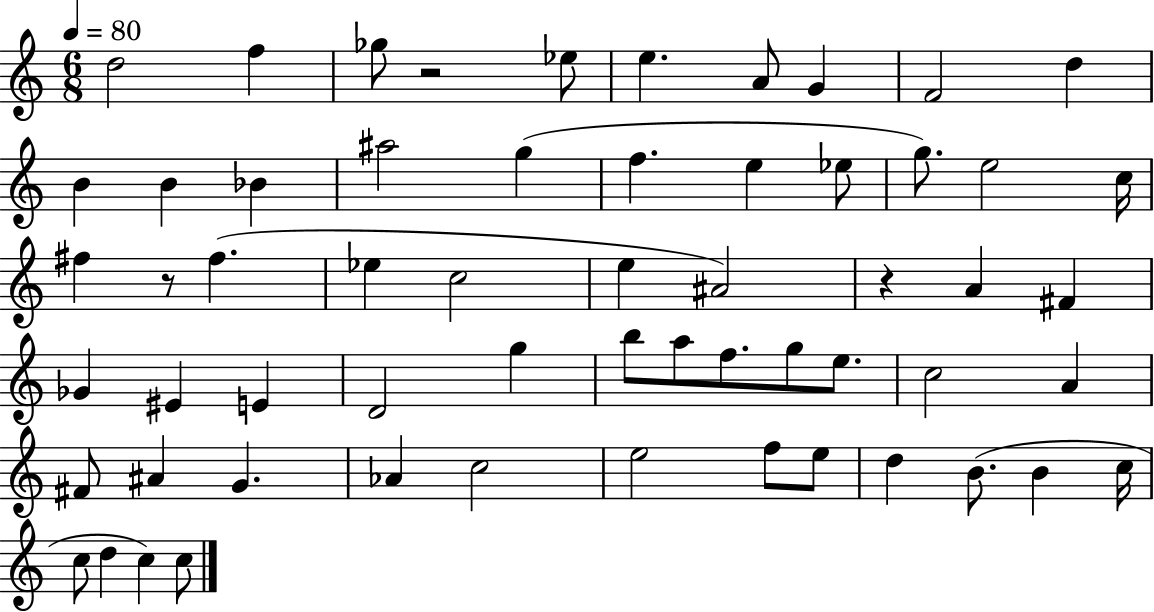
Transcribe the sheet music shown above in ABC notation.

X:1
T:
M:6/8
L:1/8
Q:1/4=80
K:C
d4 f2 | _g z4 _e | e3 A G2 | F4 d2 |
B2 B2 _B2 | ^a4 (g2 | f3 e2 _e | g3/2) e4 c/2 |
^f2 z (^f3 | _e2 c4 | e2 ^A4) | z2 A2 ^F2 |
_G2 ^E2 =E2 | D4 g2 | b a f3/2 g e3/2 | c4 A2 |
^F ^A2 G3 | _A2 c4 | e4 f e | d2 (B3/2 B2 c/2 |
c d2 c2) c |]